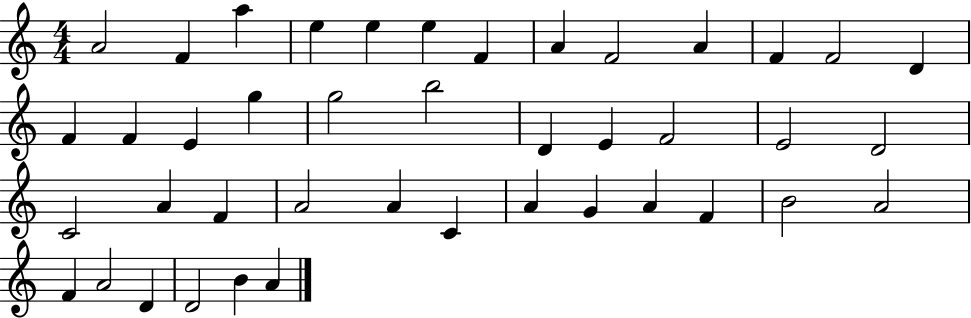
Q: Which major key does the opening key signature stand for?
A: C major